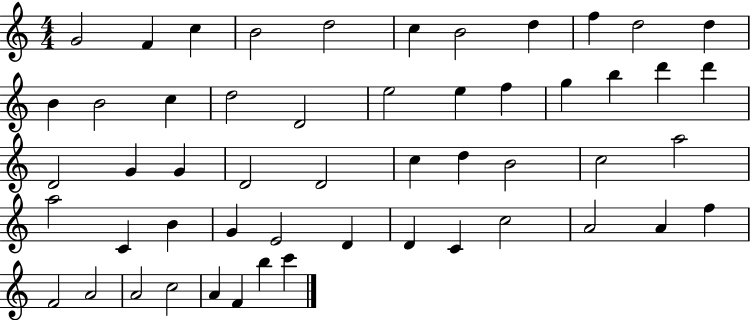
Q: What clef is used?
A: treble